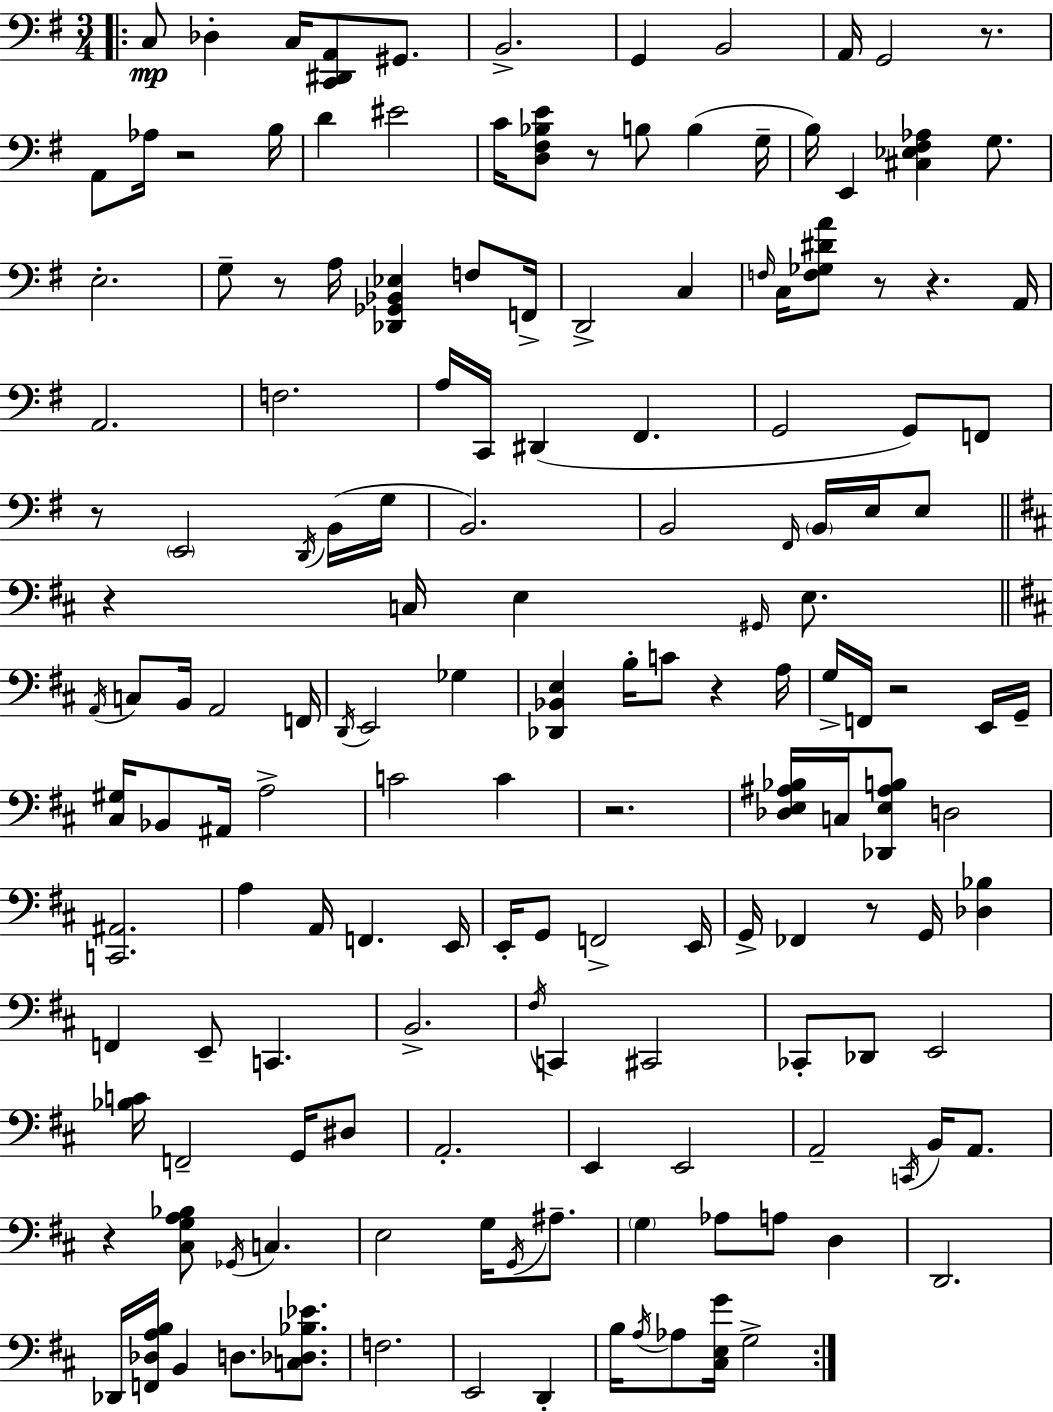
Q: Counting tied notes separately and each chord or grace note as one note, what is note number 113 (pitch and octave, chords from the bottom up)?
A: A2